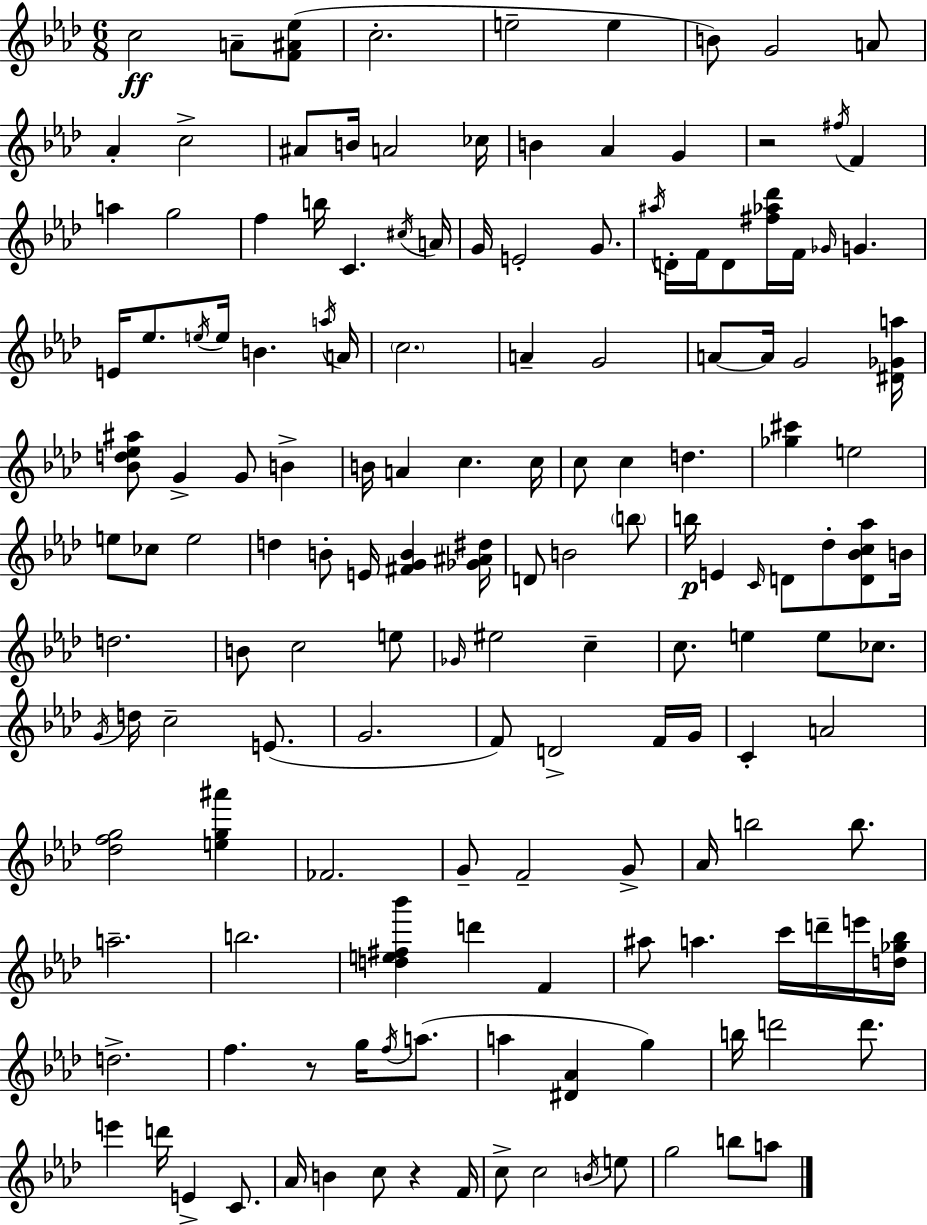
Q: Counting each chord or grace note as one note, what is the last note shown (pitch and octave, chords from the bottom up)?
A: A5